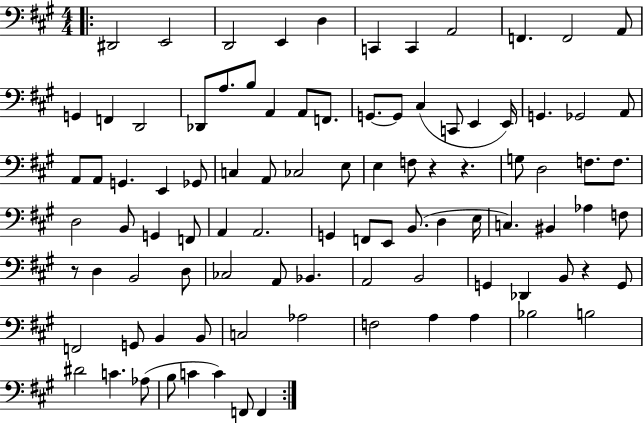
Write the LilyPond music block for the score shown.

{
  \clef bass
  \numericTimeSignature
  \time 4/4
  \key a \major
  \repeat volta 2 { \bar ".|:" dis,2 e,2 | d,2 e,4 d4 | c,4 c,4 a,2 | f,4. f,2 a,8 | \break g,4 f,4 d,2 | des,8 a8. b8 a,4 a,8 f,8. | g,8.~ g,8 cis4( c,8 e,4 e,16) | g,4. ges,2 a,8 | \break a,8 a,8 g,4. e,4 ges,8 | c4 a,8 ces2 e8 | e4 f8 r4 r4. | g8 d2 f8. f8. | \break d2 b,8 g,4 f,8 | a,4 a,2. | g,4 f,8 e,8 b,8.( d4 e16 | c4.) bis,4 aes4 f8 | \break r8 d4 b,2 d8 | ces2 a,8 bes,4. | a,2 b,2 | g,4 des,4 b,8 r4 g,8 | \break f,2 g,8 b,4 b,8 | c2 aes2 | f2 a4 a4 | bes2 b2 | \break dis'2 c'4. aes8( | b8 c'4 c'4) f,8 f,4 | }
}